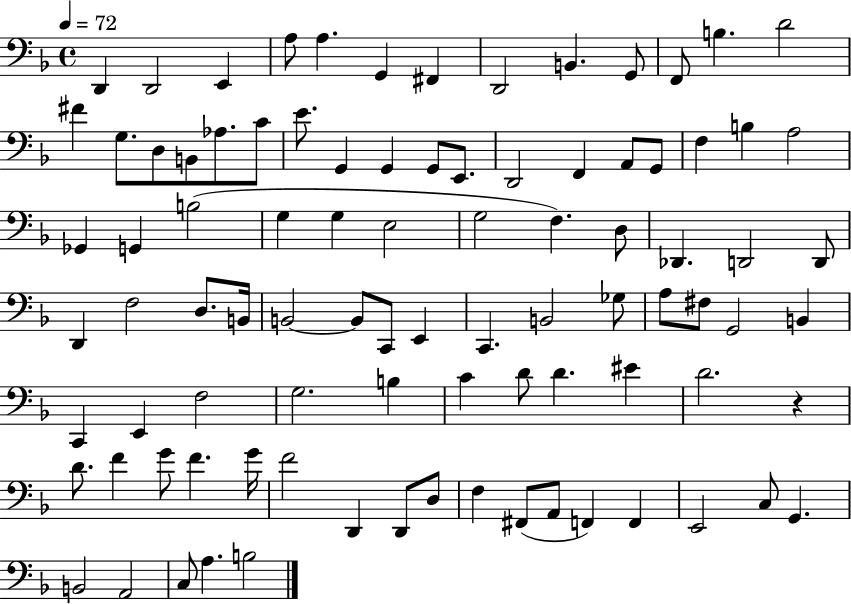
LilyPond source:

{
  \clef bass
  \time 4/4
  \defaultTimeSignature
  \key f \major
  \tempo 4 = 72
  d,4 d,2 e,4 | a8 a4. g,4 fis,4 | d,2 b,4. g,8 | f,8 b4. d'2 | \break fis'4 g8. d8 b,8 aes8. c'8 | e'8. g,4 g,4 g,8 e,8. | d,2 f,4 a,8 g,8 | f4 b4 a2 | \break ges,4 g,4 b2( | g4 g4 e2 | g2 f4.) d8 | des,4. d,2 d,8 | \break d,4 f2 d8. b,16 | b,2~ b,8 c,8 e,4 | c,4. b,2 ges8 | a8 fis8 g,2 b,4 | \break c,4 e,4 f2 | g2. b4 | c'4 d'8 d'4. eis'4 | d'2. r4 | \break d'8. f'4 g'8 f'4. g'16 | f'2 d,4 d,8 d8 | f4 fis,8( a,8 f,4) f,4 | e,2 c8 g,4. | \break b,2 a,2 | c8 a4. b2 | \bar "|."
}